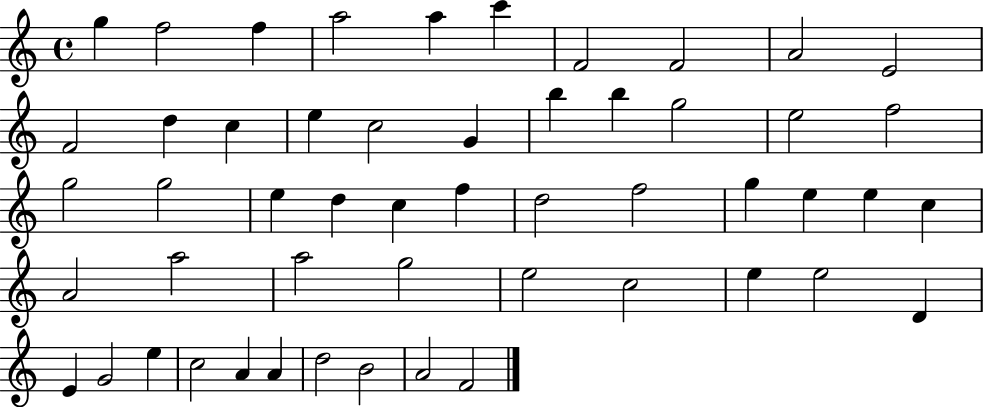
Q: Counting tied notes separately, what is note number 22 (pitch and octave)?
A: G5